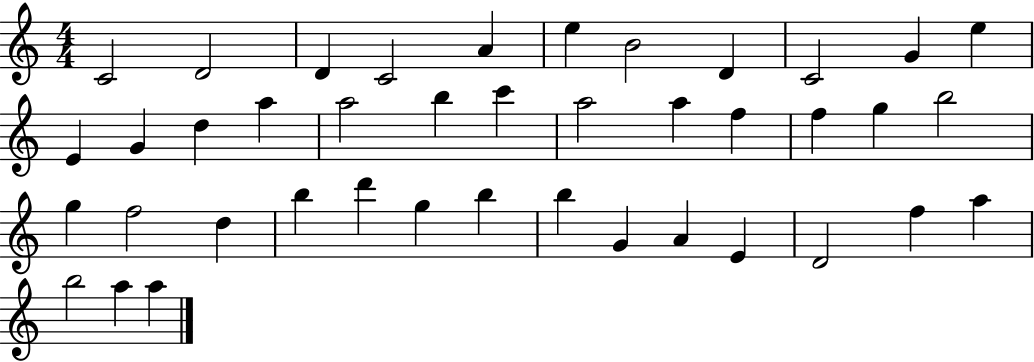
{
  \clef treble
  \numericTimeSignature
  \time 4/4
  \key c \major
  c'2 d'2 | d'4 c'2 a'4 | e''4 b'2 d'4 | c'2 g'4 e''4 | \break e'4 g'4 d''4 a''4 | a''2 b''4 c'''4 | a''2 a''4 f''4 | f''4 g''4 b''2 | \break g''4 f''2 d''4 | b''4 d'''4 g''4 b''4 | b''4 g'4 a'4 e'4 | d'2 f''4 a''4 | \break b''2 a''4 a''4 | \bar "|."
}